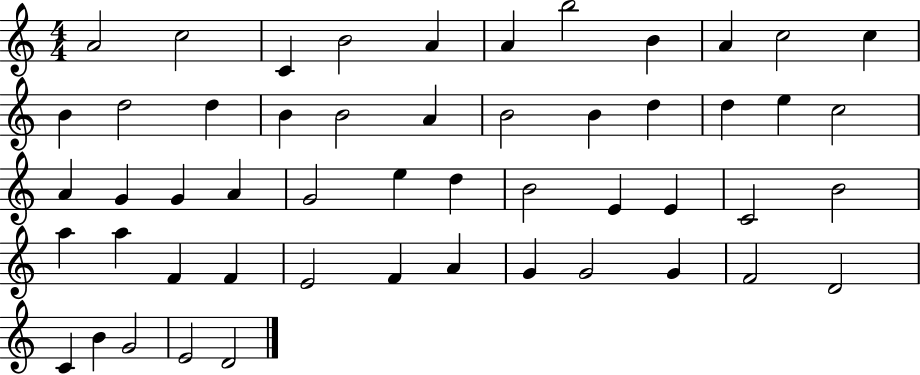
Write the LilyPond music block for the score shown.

{
  \clef treble
  \numericTimeSignature
  \time 4/4
  \key c \major
  a'2 c''2 | c'4 b'2 a'4 | a'4 b''2 b'4 | a'4 c''2 c''4 | \break b'4 d''2 d''4 | b'4 b'2 a'4 | b'2 b'4 d''4 | d''4 e''4 c''2 | \break a'4 g'4 g'4 a'4 | g'2 e''4 d''4 | b'2 e'4 e'4 | c'2 b'2 | \break a''4 a''4 f'4 f'4 | e'2 f'4 a'4 | g'4 g'2 g'4 | f'2 d'2 | \break c'4 b'4 g'2 | e'2 d'2 | \bar "|."
}